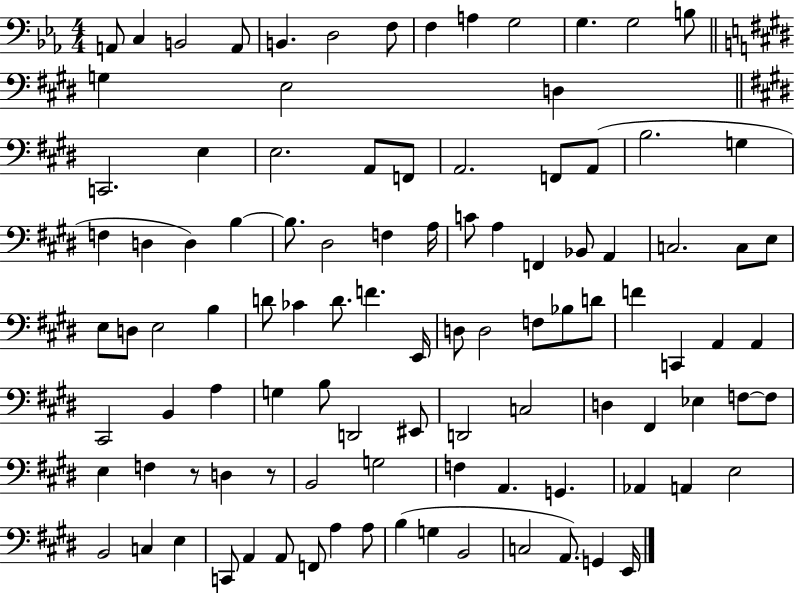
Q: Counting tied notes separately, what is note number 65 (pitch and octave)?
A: B3